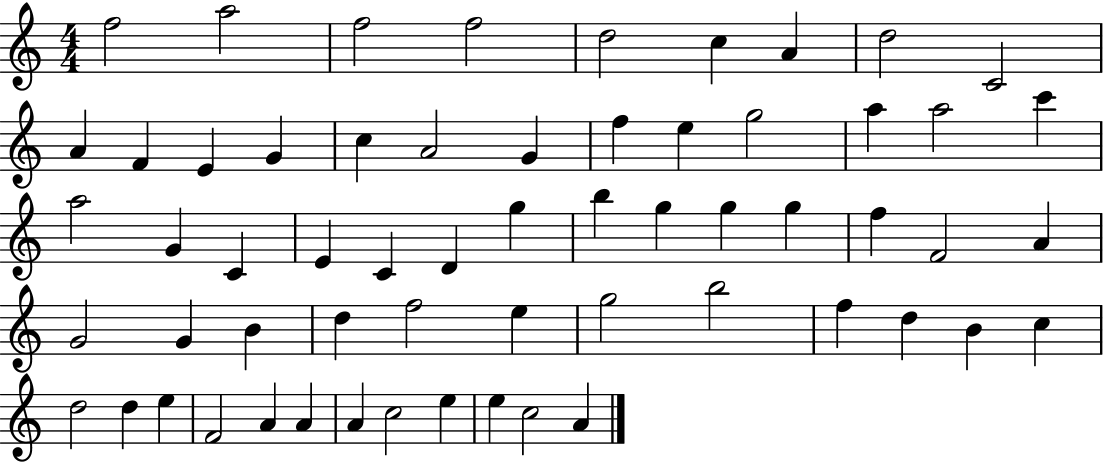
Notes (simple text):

F5/h A5/h F5/h F5/h D5/h C5/q A4/q D5/h C4/h A4/q F4/q E4/q G4/q C5/q A4/h G4/q F5/q E5/q G5/h A5/q A5/h C6/q A5/h G4/q C4/q E4/q C4/q D4/q G5/q B5/q G5/q G5/q G5/q F5/q F4/h A4/q G4/h G4/q B4/q D5/q F5/h E5/q G5/h B5/h F5/q D5/q B4/q C5/q D5/h D5/q E5/q F4/h A4/q A4/q A4/q C5/h E5/q E5/q C5/h A4/q